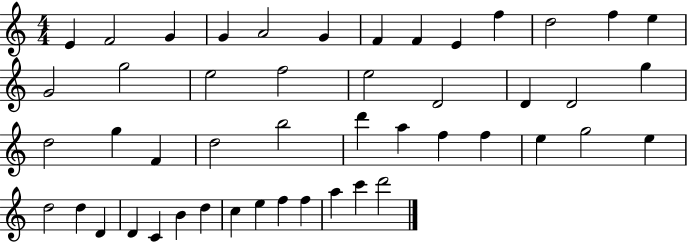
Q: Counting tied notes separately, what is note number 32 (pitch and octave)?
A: E5